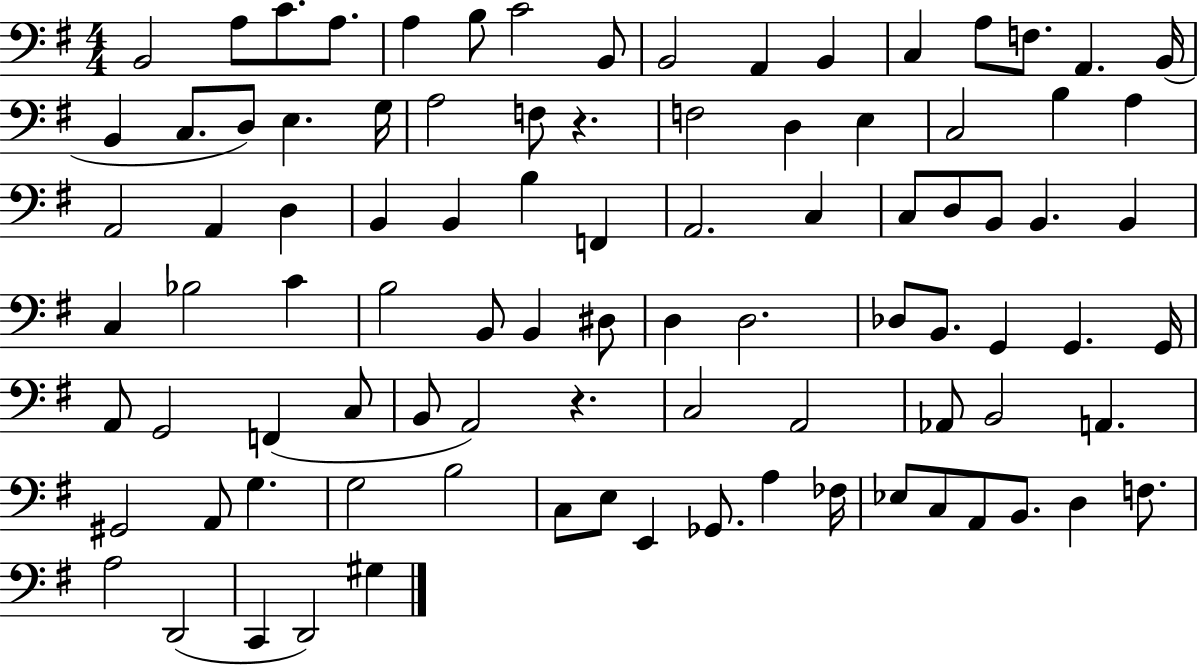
B2/h A3/e C4/e. A3/e. A3/q B3/e C4/h B2/e B2/h A2/q B2/q C3/q A3/e F3/e. A2/q. B2/s B2/q C3/e. D3/e E3/q. G3/s A3/h F3/e R/q. F3/h D3/q E3/q C3/h B3/q A3/q A2/h A2/q D3/q B2/q B2/q B3/q F2/q A2/h. C3/q C3/e D3/e B2/e B2/q. B2/q C3/q Bb3/h C4/q B3/h B2/e B2/q D#3/e D3/q D3/h. Db3/e B2/e. G2/q G2/q. G2/s A2/e G2/h F2/q C3/e B2/e A2/h R/q. C3/h A2/h Ab2/e B2/h A2/q. G#2/h A2/e G3/q. G3/h B3/h C3/e E3/e E2/q Gb2/e. A3/q Fb3/s Eb3/e C3/e A2/e B2/e. D3/q F3/e. A3/h D2/h C2/q D2/h G#3/q